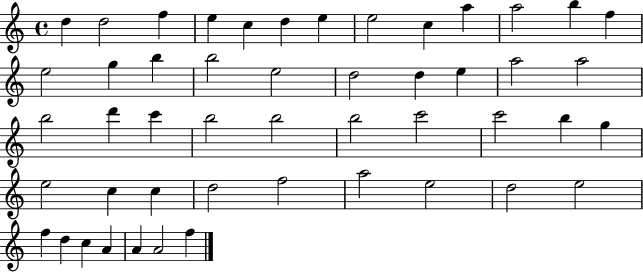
{
  \clef treble
  \time 4/4
  \defaultTimeSignature
  \key c \major
  d''4 d''2 f''4 | e''4 c''4 d''4 e''4 | e''2 c''4 a''4 | a''2 b''4 f''4 | \break e''2 g''4 b''4 | b''2 e''2 | d''2 d''4 e''4 | a''2 a''2 | \break b''2 d'''4 c'''4 | b''2 b''2 | b''2 c'''2 | c'''2 b''4 g''4 | \break e''2 c''4 c''4 | d''2 f''2 | a''2 e''2 | d''2 e''2 | \break f''4 d''4 c''4 a'4 | a'4 a'2 f''4 | \bar "|."
}